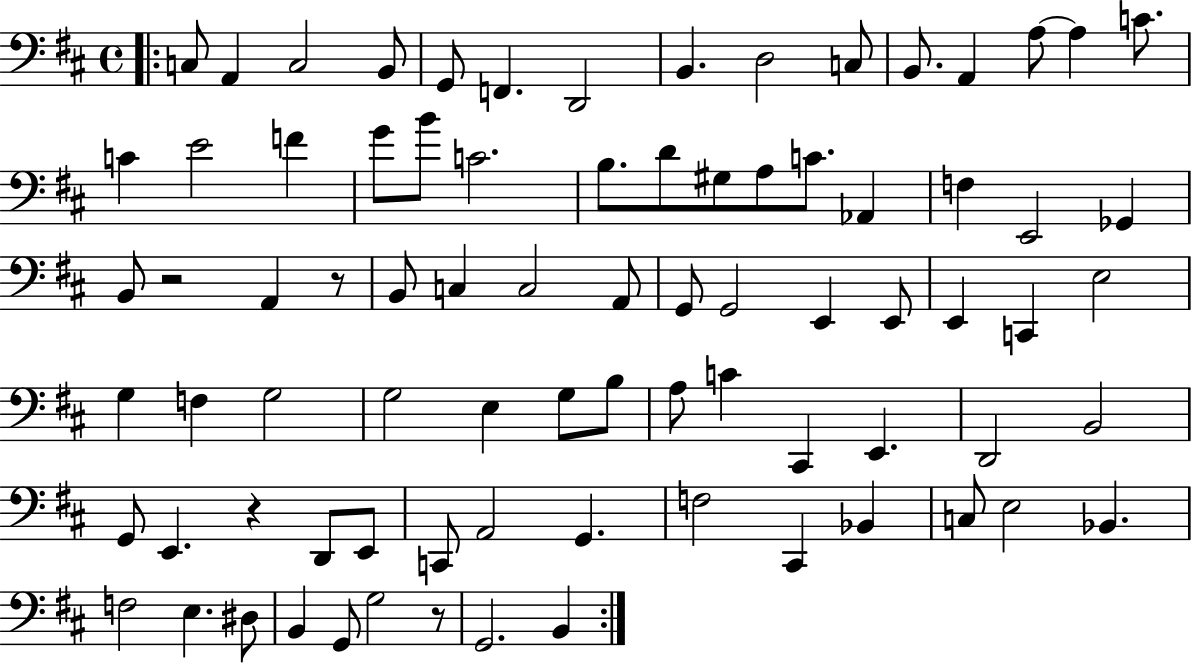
C3/e A2/q C3/h B2/e G2/e F2/q. D2/h B2/q. D3/h C3/e B2/e. A2/q A3/e A3/q C4/e. C4/q E4/h F4/q G4/e B4/e C4/h. B3/e. D4/e G#3/e A3/e C4/e. Ab2/q F3/q E2/h Gb2/q B2/e R/h A2/q R/e B2/e C3/q C3/h A2/e G2/e G2/h E2/q E2/e E2/q C2/q E3/h G3/q F3/q G3/h G3/h E3/q G3/e B3/e A3/e C4/q C#2/q E2/q. D2/h B2/h G2/e E2/q. R/q D2/e E2/e C2/e A2/h G2/q. F3/h C#2/q Bb2/q C3/e E3/h Bb2/q. F3/h E3/q. D#3/e B2/q G2/e G3/h R/e G2/h. B2/q